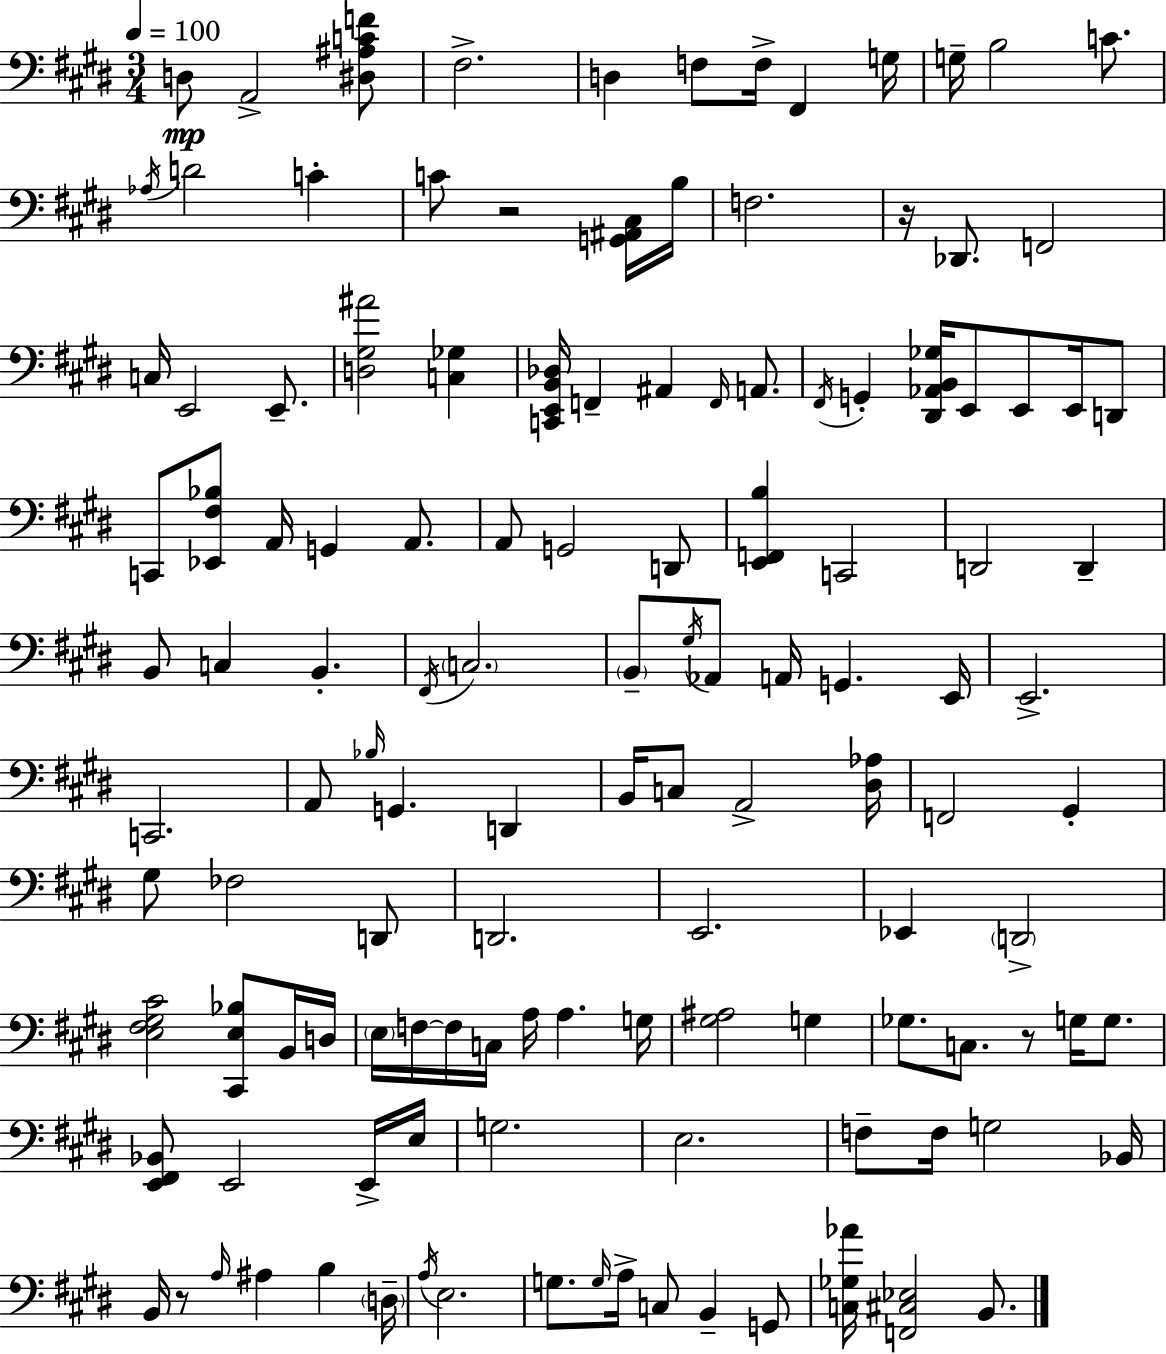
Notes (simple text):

D3/e A2/h [D#3,A#3,C4,F4]/e F#3/h. D3/q F3/e F3/s F#2/q G3/s G3/s B3/h C4/e. {Ab3/s} D4/h C4/q C4/e R/h [G2,A#2,C#3]/s B3/s F3/h. R/s Db2/e. F2/h C3/s E2/h E2/e. [D3,G#3,A#4]/h [C3,Gb3]/q [C2,E2,B2,Db3]/s F2/q A#2/q {F2/s} A2/e. {F#2/s} G2/q [D#2,Ab2,B2,Gb3]/s E2/e E2/e E2/s D2/e C2/e [Eb2,F#3,Bb3]/e A2/s G2/q A2/e. A2/e G2/h D2/e [E2,F2,B3]/q C2/h D2/h D2/q B2/e C3/q B2/q. {F#2/s} C3/h. B2/e {G#3/s} Ab2/e A2/s G2/q. E2/s E2/h. C2/h. A2/e {Bb3/s} G2/q. D2/q B2/s C3/e A2/h [D#3,Ab3]/s F2/h G#2/q G#3/e Fb3/h D2/e D2/h. E2/h. Eb2/q D2/h [E3,F#3,G#3,C#4]/h [C#2,E3,Bb3]/e B2/s D3/s E3/s F3/s F3/s C3/s A3/s A3/q. G3/s [G#3,A#3]/h G3/q Gb3/e. C3/e. R/e G3/s G3/e. [E2,F#2,Bb2]/e E2/h E2/s E3/s G3/h. E3/h. F3/e F3/s G3/h Bb2/s B2/s R/e {A3/s} A#3/q B3/q D3/s {A3/s} E3/h. G3/e. {G3/s} A3/s C3/e B2/q G2/e [C3,Gb3,Ab4]/s [F2,C#3,Eb3]/h B2/e.